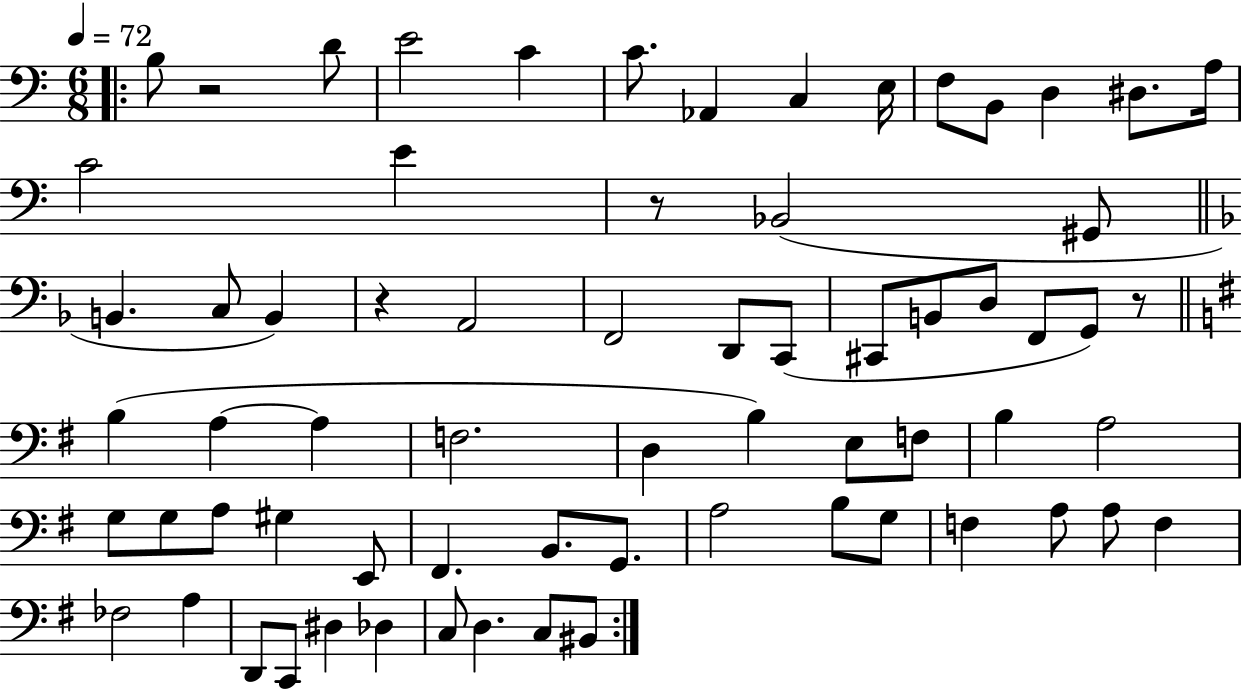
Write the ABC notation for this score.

X:1
T:
M:6/8
L:1/8
Q:1/4=72
K:C clef=bass
|: B, z4 D | E4 C2 | C3/2 _A,,2 C,2 E,/2 | F, B,, D,2 ^D,3/2 A,/2 |
C4 E2 | z (_B,,4 ^G,, ||
K:Dm clef=bass
=B,,3 C, =B,,2) | z2 A,,4 | F,,4 D,, (C,, | ^C,, =B,, D, F,, G,,) z ||
K:G clef=bass
(B,2 A,2- A,2 | =F,6 | D,2 B,2) E, =F, | B,2 A,4 |
G, G, A, ^G,2 E,, | F,,3 B,,3/2 G,,3/2 | A,4 B, G, | =F,2 A, A, =F,2 |
_F,4 A,2 | D,, C,, ^D,2 _D,2 | C, D,3 C, ^B,, :|